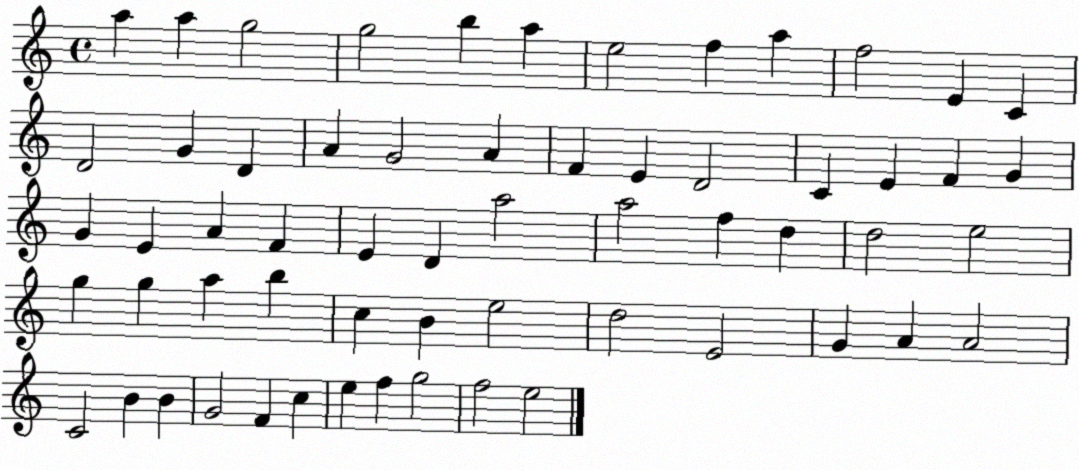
X:1
T:
M:C
L:1/8
K:C
a2 a2 g4 | g4 b2 a2 | e4 f2 a2 | f4 E2 C2 |
D4 G2 D2 | A2 G4 A2 | F2 E2 D4 | C2 E2 F2 G2 |
G2 E2 A2 F2 | E2 D2 a4 | a4 f2 d2 | d4 e4 |
g2 g2 a2 b2 | c2 B2 e4 | d4 E4 | G2 A2 A4 |
C4 B2 B2 | G4 F2 c2 | e2 f2 g4 | f4 e4 |]